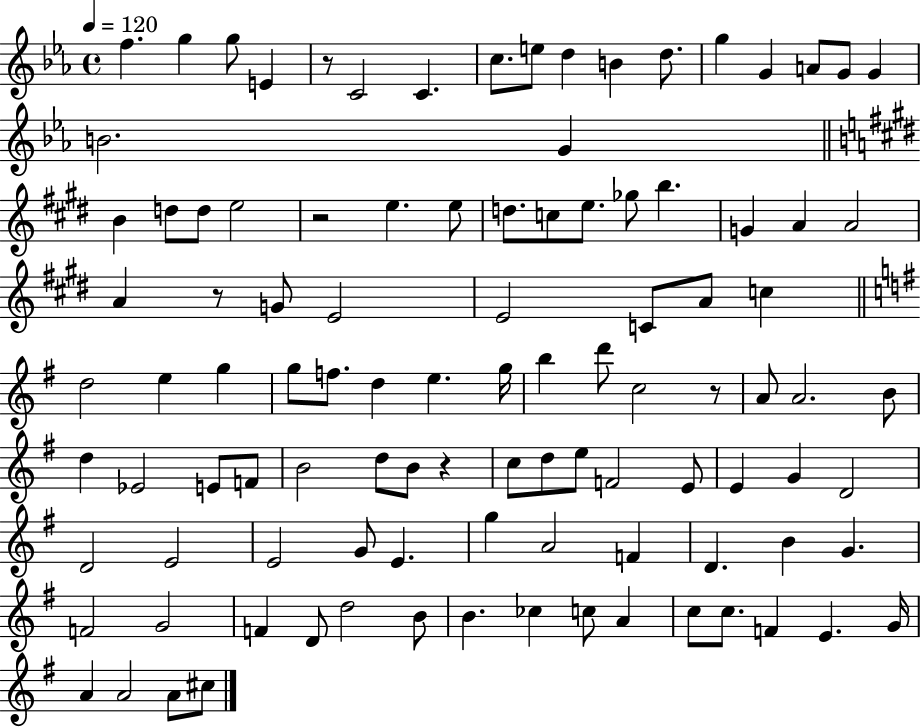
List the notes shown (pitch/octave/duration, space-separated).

F5/q. G5/q G5/e E4/q R/e C4/h C4/q. C5/e. E5/e D5/q B4/q D5/e. G5/q G4/q A4/e G4/e G4/q B4/h. G4/q B4/q D5/e D5/e E5/h R/h E5/q. E5/e D5/e. C5/e E5/e. Gb5/e B5/q. G4/q A4/q A4/h A4/q R/e G4/e E4/h E4/h C4/e A4/e C5/q D5/h E5/q G5/q G5/e F5/e. D5/q E5/q. G5/s B5/q D6/e C5/h R/e A4/e A4/h. B4/e D5/q Eb4/h E4/e F4/e B4/h D5/e B4/e R/q C5/e D5/e E5/e F4/h E4/e E4/q G4/q D4/h D4/h E4/h E4/h G4/e E4/q. G5/q A4/h F4/q D4/q. B4/q G4/q. F4/h G4/h F4/q D4/e D5/h B4/e B4/q. Cb5/q C5/e A4/q C5/e C5/e. F4/q E4/q. G4/s A4/q A4/h A4/e C#5/e